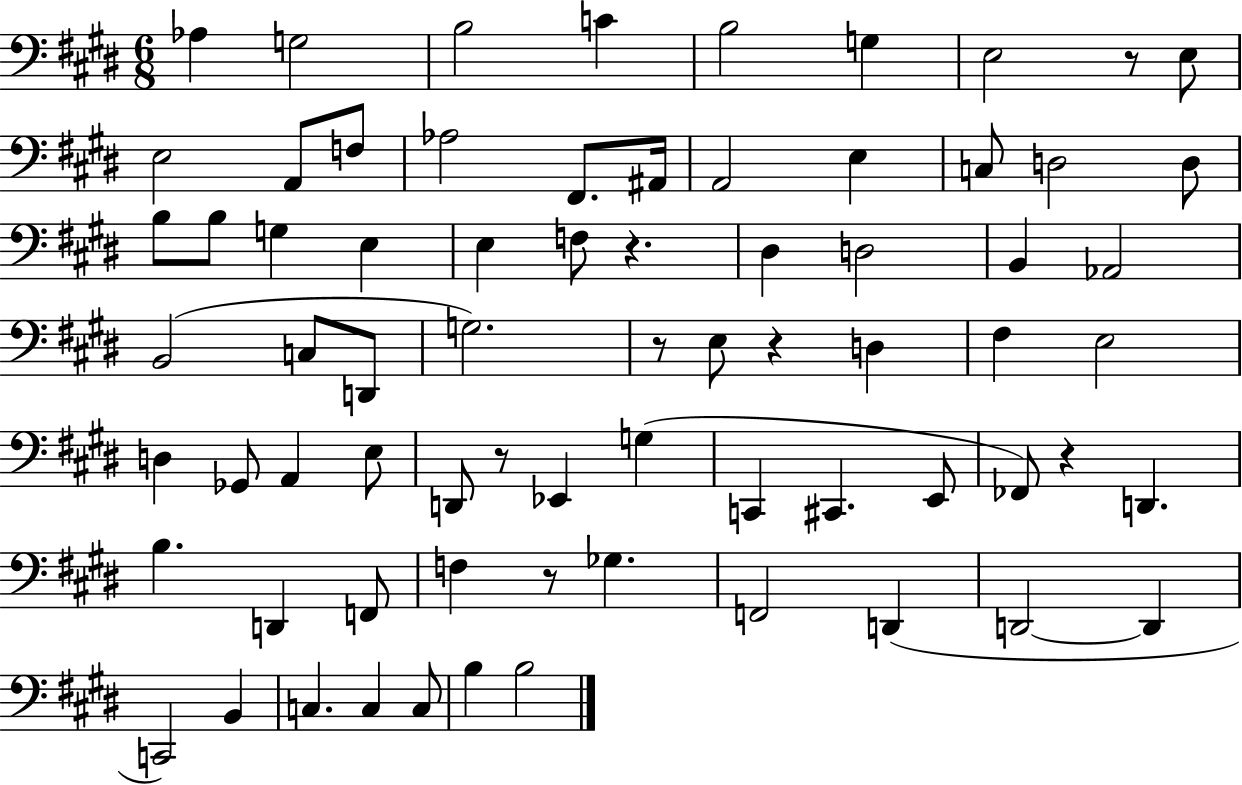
Ab3/q G3/h B3/h C4/q B3/h G3/q E3/h R/e E3/e E3/h A2/e F3/e Ab3/h F#2/e. A#2/s A2/h E3/q C3/e D3/h D3/e B3/e B3/e G3/q E3/q E3/q F3/e R/q. D#3/q D3/h B2/q Ab2/h B2/h C3/e D2/e G3/h. R/e E3/e R/q D3/q F#3/q E3/h D3/q Gb2/e A2/q E3/e D2/e R/e Eb2/q G3/q C2/q C#2/q. E2/e Fb2/e R/q D2/q. B3/q. D2/q F2/e F3/q R/e Gb3/q. F2/h D2/q D2/h D2/q C2/h B2/q C3/q. C3/q C3/e B3/q B3/h